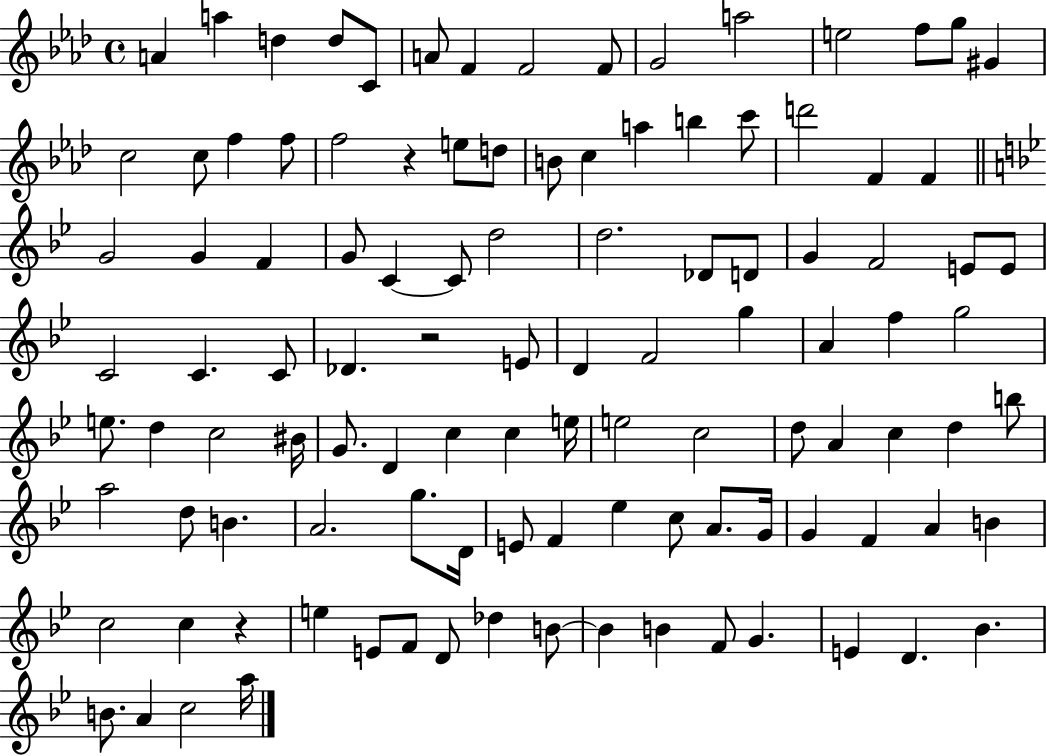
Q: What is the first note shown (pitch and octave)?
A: A4